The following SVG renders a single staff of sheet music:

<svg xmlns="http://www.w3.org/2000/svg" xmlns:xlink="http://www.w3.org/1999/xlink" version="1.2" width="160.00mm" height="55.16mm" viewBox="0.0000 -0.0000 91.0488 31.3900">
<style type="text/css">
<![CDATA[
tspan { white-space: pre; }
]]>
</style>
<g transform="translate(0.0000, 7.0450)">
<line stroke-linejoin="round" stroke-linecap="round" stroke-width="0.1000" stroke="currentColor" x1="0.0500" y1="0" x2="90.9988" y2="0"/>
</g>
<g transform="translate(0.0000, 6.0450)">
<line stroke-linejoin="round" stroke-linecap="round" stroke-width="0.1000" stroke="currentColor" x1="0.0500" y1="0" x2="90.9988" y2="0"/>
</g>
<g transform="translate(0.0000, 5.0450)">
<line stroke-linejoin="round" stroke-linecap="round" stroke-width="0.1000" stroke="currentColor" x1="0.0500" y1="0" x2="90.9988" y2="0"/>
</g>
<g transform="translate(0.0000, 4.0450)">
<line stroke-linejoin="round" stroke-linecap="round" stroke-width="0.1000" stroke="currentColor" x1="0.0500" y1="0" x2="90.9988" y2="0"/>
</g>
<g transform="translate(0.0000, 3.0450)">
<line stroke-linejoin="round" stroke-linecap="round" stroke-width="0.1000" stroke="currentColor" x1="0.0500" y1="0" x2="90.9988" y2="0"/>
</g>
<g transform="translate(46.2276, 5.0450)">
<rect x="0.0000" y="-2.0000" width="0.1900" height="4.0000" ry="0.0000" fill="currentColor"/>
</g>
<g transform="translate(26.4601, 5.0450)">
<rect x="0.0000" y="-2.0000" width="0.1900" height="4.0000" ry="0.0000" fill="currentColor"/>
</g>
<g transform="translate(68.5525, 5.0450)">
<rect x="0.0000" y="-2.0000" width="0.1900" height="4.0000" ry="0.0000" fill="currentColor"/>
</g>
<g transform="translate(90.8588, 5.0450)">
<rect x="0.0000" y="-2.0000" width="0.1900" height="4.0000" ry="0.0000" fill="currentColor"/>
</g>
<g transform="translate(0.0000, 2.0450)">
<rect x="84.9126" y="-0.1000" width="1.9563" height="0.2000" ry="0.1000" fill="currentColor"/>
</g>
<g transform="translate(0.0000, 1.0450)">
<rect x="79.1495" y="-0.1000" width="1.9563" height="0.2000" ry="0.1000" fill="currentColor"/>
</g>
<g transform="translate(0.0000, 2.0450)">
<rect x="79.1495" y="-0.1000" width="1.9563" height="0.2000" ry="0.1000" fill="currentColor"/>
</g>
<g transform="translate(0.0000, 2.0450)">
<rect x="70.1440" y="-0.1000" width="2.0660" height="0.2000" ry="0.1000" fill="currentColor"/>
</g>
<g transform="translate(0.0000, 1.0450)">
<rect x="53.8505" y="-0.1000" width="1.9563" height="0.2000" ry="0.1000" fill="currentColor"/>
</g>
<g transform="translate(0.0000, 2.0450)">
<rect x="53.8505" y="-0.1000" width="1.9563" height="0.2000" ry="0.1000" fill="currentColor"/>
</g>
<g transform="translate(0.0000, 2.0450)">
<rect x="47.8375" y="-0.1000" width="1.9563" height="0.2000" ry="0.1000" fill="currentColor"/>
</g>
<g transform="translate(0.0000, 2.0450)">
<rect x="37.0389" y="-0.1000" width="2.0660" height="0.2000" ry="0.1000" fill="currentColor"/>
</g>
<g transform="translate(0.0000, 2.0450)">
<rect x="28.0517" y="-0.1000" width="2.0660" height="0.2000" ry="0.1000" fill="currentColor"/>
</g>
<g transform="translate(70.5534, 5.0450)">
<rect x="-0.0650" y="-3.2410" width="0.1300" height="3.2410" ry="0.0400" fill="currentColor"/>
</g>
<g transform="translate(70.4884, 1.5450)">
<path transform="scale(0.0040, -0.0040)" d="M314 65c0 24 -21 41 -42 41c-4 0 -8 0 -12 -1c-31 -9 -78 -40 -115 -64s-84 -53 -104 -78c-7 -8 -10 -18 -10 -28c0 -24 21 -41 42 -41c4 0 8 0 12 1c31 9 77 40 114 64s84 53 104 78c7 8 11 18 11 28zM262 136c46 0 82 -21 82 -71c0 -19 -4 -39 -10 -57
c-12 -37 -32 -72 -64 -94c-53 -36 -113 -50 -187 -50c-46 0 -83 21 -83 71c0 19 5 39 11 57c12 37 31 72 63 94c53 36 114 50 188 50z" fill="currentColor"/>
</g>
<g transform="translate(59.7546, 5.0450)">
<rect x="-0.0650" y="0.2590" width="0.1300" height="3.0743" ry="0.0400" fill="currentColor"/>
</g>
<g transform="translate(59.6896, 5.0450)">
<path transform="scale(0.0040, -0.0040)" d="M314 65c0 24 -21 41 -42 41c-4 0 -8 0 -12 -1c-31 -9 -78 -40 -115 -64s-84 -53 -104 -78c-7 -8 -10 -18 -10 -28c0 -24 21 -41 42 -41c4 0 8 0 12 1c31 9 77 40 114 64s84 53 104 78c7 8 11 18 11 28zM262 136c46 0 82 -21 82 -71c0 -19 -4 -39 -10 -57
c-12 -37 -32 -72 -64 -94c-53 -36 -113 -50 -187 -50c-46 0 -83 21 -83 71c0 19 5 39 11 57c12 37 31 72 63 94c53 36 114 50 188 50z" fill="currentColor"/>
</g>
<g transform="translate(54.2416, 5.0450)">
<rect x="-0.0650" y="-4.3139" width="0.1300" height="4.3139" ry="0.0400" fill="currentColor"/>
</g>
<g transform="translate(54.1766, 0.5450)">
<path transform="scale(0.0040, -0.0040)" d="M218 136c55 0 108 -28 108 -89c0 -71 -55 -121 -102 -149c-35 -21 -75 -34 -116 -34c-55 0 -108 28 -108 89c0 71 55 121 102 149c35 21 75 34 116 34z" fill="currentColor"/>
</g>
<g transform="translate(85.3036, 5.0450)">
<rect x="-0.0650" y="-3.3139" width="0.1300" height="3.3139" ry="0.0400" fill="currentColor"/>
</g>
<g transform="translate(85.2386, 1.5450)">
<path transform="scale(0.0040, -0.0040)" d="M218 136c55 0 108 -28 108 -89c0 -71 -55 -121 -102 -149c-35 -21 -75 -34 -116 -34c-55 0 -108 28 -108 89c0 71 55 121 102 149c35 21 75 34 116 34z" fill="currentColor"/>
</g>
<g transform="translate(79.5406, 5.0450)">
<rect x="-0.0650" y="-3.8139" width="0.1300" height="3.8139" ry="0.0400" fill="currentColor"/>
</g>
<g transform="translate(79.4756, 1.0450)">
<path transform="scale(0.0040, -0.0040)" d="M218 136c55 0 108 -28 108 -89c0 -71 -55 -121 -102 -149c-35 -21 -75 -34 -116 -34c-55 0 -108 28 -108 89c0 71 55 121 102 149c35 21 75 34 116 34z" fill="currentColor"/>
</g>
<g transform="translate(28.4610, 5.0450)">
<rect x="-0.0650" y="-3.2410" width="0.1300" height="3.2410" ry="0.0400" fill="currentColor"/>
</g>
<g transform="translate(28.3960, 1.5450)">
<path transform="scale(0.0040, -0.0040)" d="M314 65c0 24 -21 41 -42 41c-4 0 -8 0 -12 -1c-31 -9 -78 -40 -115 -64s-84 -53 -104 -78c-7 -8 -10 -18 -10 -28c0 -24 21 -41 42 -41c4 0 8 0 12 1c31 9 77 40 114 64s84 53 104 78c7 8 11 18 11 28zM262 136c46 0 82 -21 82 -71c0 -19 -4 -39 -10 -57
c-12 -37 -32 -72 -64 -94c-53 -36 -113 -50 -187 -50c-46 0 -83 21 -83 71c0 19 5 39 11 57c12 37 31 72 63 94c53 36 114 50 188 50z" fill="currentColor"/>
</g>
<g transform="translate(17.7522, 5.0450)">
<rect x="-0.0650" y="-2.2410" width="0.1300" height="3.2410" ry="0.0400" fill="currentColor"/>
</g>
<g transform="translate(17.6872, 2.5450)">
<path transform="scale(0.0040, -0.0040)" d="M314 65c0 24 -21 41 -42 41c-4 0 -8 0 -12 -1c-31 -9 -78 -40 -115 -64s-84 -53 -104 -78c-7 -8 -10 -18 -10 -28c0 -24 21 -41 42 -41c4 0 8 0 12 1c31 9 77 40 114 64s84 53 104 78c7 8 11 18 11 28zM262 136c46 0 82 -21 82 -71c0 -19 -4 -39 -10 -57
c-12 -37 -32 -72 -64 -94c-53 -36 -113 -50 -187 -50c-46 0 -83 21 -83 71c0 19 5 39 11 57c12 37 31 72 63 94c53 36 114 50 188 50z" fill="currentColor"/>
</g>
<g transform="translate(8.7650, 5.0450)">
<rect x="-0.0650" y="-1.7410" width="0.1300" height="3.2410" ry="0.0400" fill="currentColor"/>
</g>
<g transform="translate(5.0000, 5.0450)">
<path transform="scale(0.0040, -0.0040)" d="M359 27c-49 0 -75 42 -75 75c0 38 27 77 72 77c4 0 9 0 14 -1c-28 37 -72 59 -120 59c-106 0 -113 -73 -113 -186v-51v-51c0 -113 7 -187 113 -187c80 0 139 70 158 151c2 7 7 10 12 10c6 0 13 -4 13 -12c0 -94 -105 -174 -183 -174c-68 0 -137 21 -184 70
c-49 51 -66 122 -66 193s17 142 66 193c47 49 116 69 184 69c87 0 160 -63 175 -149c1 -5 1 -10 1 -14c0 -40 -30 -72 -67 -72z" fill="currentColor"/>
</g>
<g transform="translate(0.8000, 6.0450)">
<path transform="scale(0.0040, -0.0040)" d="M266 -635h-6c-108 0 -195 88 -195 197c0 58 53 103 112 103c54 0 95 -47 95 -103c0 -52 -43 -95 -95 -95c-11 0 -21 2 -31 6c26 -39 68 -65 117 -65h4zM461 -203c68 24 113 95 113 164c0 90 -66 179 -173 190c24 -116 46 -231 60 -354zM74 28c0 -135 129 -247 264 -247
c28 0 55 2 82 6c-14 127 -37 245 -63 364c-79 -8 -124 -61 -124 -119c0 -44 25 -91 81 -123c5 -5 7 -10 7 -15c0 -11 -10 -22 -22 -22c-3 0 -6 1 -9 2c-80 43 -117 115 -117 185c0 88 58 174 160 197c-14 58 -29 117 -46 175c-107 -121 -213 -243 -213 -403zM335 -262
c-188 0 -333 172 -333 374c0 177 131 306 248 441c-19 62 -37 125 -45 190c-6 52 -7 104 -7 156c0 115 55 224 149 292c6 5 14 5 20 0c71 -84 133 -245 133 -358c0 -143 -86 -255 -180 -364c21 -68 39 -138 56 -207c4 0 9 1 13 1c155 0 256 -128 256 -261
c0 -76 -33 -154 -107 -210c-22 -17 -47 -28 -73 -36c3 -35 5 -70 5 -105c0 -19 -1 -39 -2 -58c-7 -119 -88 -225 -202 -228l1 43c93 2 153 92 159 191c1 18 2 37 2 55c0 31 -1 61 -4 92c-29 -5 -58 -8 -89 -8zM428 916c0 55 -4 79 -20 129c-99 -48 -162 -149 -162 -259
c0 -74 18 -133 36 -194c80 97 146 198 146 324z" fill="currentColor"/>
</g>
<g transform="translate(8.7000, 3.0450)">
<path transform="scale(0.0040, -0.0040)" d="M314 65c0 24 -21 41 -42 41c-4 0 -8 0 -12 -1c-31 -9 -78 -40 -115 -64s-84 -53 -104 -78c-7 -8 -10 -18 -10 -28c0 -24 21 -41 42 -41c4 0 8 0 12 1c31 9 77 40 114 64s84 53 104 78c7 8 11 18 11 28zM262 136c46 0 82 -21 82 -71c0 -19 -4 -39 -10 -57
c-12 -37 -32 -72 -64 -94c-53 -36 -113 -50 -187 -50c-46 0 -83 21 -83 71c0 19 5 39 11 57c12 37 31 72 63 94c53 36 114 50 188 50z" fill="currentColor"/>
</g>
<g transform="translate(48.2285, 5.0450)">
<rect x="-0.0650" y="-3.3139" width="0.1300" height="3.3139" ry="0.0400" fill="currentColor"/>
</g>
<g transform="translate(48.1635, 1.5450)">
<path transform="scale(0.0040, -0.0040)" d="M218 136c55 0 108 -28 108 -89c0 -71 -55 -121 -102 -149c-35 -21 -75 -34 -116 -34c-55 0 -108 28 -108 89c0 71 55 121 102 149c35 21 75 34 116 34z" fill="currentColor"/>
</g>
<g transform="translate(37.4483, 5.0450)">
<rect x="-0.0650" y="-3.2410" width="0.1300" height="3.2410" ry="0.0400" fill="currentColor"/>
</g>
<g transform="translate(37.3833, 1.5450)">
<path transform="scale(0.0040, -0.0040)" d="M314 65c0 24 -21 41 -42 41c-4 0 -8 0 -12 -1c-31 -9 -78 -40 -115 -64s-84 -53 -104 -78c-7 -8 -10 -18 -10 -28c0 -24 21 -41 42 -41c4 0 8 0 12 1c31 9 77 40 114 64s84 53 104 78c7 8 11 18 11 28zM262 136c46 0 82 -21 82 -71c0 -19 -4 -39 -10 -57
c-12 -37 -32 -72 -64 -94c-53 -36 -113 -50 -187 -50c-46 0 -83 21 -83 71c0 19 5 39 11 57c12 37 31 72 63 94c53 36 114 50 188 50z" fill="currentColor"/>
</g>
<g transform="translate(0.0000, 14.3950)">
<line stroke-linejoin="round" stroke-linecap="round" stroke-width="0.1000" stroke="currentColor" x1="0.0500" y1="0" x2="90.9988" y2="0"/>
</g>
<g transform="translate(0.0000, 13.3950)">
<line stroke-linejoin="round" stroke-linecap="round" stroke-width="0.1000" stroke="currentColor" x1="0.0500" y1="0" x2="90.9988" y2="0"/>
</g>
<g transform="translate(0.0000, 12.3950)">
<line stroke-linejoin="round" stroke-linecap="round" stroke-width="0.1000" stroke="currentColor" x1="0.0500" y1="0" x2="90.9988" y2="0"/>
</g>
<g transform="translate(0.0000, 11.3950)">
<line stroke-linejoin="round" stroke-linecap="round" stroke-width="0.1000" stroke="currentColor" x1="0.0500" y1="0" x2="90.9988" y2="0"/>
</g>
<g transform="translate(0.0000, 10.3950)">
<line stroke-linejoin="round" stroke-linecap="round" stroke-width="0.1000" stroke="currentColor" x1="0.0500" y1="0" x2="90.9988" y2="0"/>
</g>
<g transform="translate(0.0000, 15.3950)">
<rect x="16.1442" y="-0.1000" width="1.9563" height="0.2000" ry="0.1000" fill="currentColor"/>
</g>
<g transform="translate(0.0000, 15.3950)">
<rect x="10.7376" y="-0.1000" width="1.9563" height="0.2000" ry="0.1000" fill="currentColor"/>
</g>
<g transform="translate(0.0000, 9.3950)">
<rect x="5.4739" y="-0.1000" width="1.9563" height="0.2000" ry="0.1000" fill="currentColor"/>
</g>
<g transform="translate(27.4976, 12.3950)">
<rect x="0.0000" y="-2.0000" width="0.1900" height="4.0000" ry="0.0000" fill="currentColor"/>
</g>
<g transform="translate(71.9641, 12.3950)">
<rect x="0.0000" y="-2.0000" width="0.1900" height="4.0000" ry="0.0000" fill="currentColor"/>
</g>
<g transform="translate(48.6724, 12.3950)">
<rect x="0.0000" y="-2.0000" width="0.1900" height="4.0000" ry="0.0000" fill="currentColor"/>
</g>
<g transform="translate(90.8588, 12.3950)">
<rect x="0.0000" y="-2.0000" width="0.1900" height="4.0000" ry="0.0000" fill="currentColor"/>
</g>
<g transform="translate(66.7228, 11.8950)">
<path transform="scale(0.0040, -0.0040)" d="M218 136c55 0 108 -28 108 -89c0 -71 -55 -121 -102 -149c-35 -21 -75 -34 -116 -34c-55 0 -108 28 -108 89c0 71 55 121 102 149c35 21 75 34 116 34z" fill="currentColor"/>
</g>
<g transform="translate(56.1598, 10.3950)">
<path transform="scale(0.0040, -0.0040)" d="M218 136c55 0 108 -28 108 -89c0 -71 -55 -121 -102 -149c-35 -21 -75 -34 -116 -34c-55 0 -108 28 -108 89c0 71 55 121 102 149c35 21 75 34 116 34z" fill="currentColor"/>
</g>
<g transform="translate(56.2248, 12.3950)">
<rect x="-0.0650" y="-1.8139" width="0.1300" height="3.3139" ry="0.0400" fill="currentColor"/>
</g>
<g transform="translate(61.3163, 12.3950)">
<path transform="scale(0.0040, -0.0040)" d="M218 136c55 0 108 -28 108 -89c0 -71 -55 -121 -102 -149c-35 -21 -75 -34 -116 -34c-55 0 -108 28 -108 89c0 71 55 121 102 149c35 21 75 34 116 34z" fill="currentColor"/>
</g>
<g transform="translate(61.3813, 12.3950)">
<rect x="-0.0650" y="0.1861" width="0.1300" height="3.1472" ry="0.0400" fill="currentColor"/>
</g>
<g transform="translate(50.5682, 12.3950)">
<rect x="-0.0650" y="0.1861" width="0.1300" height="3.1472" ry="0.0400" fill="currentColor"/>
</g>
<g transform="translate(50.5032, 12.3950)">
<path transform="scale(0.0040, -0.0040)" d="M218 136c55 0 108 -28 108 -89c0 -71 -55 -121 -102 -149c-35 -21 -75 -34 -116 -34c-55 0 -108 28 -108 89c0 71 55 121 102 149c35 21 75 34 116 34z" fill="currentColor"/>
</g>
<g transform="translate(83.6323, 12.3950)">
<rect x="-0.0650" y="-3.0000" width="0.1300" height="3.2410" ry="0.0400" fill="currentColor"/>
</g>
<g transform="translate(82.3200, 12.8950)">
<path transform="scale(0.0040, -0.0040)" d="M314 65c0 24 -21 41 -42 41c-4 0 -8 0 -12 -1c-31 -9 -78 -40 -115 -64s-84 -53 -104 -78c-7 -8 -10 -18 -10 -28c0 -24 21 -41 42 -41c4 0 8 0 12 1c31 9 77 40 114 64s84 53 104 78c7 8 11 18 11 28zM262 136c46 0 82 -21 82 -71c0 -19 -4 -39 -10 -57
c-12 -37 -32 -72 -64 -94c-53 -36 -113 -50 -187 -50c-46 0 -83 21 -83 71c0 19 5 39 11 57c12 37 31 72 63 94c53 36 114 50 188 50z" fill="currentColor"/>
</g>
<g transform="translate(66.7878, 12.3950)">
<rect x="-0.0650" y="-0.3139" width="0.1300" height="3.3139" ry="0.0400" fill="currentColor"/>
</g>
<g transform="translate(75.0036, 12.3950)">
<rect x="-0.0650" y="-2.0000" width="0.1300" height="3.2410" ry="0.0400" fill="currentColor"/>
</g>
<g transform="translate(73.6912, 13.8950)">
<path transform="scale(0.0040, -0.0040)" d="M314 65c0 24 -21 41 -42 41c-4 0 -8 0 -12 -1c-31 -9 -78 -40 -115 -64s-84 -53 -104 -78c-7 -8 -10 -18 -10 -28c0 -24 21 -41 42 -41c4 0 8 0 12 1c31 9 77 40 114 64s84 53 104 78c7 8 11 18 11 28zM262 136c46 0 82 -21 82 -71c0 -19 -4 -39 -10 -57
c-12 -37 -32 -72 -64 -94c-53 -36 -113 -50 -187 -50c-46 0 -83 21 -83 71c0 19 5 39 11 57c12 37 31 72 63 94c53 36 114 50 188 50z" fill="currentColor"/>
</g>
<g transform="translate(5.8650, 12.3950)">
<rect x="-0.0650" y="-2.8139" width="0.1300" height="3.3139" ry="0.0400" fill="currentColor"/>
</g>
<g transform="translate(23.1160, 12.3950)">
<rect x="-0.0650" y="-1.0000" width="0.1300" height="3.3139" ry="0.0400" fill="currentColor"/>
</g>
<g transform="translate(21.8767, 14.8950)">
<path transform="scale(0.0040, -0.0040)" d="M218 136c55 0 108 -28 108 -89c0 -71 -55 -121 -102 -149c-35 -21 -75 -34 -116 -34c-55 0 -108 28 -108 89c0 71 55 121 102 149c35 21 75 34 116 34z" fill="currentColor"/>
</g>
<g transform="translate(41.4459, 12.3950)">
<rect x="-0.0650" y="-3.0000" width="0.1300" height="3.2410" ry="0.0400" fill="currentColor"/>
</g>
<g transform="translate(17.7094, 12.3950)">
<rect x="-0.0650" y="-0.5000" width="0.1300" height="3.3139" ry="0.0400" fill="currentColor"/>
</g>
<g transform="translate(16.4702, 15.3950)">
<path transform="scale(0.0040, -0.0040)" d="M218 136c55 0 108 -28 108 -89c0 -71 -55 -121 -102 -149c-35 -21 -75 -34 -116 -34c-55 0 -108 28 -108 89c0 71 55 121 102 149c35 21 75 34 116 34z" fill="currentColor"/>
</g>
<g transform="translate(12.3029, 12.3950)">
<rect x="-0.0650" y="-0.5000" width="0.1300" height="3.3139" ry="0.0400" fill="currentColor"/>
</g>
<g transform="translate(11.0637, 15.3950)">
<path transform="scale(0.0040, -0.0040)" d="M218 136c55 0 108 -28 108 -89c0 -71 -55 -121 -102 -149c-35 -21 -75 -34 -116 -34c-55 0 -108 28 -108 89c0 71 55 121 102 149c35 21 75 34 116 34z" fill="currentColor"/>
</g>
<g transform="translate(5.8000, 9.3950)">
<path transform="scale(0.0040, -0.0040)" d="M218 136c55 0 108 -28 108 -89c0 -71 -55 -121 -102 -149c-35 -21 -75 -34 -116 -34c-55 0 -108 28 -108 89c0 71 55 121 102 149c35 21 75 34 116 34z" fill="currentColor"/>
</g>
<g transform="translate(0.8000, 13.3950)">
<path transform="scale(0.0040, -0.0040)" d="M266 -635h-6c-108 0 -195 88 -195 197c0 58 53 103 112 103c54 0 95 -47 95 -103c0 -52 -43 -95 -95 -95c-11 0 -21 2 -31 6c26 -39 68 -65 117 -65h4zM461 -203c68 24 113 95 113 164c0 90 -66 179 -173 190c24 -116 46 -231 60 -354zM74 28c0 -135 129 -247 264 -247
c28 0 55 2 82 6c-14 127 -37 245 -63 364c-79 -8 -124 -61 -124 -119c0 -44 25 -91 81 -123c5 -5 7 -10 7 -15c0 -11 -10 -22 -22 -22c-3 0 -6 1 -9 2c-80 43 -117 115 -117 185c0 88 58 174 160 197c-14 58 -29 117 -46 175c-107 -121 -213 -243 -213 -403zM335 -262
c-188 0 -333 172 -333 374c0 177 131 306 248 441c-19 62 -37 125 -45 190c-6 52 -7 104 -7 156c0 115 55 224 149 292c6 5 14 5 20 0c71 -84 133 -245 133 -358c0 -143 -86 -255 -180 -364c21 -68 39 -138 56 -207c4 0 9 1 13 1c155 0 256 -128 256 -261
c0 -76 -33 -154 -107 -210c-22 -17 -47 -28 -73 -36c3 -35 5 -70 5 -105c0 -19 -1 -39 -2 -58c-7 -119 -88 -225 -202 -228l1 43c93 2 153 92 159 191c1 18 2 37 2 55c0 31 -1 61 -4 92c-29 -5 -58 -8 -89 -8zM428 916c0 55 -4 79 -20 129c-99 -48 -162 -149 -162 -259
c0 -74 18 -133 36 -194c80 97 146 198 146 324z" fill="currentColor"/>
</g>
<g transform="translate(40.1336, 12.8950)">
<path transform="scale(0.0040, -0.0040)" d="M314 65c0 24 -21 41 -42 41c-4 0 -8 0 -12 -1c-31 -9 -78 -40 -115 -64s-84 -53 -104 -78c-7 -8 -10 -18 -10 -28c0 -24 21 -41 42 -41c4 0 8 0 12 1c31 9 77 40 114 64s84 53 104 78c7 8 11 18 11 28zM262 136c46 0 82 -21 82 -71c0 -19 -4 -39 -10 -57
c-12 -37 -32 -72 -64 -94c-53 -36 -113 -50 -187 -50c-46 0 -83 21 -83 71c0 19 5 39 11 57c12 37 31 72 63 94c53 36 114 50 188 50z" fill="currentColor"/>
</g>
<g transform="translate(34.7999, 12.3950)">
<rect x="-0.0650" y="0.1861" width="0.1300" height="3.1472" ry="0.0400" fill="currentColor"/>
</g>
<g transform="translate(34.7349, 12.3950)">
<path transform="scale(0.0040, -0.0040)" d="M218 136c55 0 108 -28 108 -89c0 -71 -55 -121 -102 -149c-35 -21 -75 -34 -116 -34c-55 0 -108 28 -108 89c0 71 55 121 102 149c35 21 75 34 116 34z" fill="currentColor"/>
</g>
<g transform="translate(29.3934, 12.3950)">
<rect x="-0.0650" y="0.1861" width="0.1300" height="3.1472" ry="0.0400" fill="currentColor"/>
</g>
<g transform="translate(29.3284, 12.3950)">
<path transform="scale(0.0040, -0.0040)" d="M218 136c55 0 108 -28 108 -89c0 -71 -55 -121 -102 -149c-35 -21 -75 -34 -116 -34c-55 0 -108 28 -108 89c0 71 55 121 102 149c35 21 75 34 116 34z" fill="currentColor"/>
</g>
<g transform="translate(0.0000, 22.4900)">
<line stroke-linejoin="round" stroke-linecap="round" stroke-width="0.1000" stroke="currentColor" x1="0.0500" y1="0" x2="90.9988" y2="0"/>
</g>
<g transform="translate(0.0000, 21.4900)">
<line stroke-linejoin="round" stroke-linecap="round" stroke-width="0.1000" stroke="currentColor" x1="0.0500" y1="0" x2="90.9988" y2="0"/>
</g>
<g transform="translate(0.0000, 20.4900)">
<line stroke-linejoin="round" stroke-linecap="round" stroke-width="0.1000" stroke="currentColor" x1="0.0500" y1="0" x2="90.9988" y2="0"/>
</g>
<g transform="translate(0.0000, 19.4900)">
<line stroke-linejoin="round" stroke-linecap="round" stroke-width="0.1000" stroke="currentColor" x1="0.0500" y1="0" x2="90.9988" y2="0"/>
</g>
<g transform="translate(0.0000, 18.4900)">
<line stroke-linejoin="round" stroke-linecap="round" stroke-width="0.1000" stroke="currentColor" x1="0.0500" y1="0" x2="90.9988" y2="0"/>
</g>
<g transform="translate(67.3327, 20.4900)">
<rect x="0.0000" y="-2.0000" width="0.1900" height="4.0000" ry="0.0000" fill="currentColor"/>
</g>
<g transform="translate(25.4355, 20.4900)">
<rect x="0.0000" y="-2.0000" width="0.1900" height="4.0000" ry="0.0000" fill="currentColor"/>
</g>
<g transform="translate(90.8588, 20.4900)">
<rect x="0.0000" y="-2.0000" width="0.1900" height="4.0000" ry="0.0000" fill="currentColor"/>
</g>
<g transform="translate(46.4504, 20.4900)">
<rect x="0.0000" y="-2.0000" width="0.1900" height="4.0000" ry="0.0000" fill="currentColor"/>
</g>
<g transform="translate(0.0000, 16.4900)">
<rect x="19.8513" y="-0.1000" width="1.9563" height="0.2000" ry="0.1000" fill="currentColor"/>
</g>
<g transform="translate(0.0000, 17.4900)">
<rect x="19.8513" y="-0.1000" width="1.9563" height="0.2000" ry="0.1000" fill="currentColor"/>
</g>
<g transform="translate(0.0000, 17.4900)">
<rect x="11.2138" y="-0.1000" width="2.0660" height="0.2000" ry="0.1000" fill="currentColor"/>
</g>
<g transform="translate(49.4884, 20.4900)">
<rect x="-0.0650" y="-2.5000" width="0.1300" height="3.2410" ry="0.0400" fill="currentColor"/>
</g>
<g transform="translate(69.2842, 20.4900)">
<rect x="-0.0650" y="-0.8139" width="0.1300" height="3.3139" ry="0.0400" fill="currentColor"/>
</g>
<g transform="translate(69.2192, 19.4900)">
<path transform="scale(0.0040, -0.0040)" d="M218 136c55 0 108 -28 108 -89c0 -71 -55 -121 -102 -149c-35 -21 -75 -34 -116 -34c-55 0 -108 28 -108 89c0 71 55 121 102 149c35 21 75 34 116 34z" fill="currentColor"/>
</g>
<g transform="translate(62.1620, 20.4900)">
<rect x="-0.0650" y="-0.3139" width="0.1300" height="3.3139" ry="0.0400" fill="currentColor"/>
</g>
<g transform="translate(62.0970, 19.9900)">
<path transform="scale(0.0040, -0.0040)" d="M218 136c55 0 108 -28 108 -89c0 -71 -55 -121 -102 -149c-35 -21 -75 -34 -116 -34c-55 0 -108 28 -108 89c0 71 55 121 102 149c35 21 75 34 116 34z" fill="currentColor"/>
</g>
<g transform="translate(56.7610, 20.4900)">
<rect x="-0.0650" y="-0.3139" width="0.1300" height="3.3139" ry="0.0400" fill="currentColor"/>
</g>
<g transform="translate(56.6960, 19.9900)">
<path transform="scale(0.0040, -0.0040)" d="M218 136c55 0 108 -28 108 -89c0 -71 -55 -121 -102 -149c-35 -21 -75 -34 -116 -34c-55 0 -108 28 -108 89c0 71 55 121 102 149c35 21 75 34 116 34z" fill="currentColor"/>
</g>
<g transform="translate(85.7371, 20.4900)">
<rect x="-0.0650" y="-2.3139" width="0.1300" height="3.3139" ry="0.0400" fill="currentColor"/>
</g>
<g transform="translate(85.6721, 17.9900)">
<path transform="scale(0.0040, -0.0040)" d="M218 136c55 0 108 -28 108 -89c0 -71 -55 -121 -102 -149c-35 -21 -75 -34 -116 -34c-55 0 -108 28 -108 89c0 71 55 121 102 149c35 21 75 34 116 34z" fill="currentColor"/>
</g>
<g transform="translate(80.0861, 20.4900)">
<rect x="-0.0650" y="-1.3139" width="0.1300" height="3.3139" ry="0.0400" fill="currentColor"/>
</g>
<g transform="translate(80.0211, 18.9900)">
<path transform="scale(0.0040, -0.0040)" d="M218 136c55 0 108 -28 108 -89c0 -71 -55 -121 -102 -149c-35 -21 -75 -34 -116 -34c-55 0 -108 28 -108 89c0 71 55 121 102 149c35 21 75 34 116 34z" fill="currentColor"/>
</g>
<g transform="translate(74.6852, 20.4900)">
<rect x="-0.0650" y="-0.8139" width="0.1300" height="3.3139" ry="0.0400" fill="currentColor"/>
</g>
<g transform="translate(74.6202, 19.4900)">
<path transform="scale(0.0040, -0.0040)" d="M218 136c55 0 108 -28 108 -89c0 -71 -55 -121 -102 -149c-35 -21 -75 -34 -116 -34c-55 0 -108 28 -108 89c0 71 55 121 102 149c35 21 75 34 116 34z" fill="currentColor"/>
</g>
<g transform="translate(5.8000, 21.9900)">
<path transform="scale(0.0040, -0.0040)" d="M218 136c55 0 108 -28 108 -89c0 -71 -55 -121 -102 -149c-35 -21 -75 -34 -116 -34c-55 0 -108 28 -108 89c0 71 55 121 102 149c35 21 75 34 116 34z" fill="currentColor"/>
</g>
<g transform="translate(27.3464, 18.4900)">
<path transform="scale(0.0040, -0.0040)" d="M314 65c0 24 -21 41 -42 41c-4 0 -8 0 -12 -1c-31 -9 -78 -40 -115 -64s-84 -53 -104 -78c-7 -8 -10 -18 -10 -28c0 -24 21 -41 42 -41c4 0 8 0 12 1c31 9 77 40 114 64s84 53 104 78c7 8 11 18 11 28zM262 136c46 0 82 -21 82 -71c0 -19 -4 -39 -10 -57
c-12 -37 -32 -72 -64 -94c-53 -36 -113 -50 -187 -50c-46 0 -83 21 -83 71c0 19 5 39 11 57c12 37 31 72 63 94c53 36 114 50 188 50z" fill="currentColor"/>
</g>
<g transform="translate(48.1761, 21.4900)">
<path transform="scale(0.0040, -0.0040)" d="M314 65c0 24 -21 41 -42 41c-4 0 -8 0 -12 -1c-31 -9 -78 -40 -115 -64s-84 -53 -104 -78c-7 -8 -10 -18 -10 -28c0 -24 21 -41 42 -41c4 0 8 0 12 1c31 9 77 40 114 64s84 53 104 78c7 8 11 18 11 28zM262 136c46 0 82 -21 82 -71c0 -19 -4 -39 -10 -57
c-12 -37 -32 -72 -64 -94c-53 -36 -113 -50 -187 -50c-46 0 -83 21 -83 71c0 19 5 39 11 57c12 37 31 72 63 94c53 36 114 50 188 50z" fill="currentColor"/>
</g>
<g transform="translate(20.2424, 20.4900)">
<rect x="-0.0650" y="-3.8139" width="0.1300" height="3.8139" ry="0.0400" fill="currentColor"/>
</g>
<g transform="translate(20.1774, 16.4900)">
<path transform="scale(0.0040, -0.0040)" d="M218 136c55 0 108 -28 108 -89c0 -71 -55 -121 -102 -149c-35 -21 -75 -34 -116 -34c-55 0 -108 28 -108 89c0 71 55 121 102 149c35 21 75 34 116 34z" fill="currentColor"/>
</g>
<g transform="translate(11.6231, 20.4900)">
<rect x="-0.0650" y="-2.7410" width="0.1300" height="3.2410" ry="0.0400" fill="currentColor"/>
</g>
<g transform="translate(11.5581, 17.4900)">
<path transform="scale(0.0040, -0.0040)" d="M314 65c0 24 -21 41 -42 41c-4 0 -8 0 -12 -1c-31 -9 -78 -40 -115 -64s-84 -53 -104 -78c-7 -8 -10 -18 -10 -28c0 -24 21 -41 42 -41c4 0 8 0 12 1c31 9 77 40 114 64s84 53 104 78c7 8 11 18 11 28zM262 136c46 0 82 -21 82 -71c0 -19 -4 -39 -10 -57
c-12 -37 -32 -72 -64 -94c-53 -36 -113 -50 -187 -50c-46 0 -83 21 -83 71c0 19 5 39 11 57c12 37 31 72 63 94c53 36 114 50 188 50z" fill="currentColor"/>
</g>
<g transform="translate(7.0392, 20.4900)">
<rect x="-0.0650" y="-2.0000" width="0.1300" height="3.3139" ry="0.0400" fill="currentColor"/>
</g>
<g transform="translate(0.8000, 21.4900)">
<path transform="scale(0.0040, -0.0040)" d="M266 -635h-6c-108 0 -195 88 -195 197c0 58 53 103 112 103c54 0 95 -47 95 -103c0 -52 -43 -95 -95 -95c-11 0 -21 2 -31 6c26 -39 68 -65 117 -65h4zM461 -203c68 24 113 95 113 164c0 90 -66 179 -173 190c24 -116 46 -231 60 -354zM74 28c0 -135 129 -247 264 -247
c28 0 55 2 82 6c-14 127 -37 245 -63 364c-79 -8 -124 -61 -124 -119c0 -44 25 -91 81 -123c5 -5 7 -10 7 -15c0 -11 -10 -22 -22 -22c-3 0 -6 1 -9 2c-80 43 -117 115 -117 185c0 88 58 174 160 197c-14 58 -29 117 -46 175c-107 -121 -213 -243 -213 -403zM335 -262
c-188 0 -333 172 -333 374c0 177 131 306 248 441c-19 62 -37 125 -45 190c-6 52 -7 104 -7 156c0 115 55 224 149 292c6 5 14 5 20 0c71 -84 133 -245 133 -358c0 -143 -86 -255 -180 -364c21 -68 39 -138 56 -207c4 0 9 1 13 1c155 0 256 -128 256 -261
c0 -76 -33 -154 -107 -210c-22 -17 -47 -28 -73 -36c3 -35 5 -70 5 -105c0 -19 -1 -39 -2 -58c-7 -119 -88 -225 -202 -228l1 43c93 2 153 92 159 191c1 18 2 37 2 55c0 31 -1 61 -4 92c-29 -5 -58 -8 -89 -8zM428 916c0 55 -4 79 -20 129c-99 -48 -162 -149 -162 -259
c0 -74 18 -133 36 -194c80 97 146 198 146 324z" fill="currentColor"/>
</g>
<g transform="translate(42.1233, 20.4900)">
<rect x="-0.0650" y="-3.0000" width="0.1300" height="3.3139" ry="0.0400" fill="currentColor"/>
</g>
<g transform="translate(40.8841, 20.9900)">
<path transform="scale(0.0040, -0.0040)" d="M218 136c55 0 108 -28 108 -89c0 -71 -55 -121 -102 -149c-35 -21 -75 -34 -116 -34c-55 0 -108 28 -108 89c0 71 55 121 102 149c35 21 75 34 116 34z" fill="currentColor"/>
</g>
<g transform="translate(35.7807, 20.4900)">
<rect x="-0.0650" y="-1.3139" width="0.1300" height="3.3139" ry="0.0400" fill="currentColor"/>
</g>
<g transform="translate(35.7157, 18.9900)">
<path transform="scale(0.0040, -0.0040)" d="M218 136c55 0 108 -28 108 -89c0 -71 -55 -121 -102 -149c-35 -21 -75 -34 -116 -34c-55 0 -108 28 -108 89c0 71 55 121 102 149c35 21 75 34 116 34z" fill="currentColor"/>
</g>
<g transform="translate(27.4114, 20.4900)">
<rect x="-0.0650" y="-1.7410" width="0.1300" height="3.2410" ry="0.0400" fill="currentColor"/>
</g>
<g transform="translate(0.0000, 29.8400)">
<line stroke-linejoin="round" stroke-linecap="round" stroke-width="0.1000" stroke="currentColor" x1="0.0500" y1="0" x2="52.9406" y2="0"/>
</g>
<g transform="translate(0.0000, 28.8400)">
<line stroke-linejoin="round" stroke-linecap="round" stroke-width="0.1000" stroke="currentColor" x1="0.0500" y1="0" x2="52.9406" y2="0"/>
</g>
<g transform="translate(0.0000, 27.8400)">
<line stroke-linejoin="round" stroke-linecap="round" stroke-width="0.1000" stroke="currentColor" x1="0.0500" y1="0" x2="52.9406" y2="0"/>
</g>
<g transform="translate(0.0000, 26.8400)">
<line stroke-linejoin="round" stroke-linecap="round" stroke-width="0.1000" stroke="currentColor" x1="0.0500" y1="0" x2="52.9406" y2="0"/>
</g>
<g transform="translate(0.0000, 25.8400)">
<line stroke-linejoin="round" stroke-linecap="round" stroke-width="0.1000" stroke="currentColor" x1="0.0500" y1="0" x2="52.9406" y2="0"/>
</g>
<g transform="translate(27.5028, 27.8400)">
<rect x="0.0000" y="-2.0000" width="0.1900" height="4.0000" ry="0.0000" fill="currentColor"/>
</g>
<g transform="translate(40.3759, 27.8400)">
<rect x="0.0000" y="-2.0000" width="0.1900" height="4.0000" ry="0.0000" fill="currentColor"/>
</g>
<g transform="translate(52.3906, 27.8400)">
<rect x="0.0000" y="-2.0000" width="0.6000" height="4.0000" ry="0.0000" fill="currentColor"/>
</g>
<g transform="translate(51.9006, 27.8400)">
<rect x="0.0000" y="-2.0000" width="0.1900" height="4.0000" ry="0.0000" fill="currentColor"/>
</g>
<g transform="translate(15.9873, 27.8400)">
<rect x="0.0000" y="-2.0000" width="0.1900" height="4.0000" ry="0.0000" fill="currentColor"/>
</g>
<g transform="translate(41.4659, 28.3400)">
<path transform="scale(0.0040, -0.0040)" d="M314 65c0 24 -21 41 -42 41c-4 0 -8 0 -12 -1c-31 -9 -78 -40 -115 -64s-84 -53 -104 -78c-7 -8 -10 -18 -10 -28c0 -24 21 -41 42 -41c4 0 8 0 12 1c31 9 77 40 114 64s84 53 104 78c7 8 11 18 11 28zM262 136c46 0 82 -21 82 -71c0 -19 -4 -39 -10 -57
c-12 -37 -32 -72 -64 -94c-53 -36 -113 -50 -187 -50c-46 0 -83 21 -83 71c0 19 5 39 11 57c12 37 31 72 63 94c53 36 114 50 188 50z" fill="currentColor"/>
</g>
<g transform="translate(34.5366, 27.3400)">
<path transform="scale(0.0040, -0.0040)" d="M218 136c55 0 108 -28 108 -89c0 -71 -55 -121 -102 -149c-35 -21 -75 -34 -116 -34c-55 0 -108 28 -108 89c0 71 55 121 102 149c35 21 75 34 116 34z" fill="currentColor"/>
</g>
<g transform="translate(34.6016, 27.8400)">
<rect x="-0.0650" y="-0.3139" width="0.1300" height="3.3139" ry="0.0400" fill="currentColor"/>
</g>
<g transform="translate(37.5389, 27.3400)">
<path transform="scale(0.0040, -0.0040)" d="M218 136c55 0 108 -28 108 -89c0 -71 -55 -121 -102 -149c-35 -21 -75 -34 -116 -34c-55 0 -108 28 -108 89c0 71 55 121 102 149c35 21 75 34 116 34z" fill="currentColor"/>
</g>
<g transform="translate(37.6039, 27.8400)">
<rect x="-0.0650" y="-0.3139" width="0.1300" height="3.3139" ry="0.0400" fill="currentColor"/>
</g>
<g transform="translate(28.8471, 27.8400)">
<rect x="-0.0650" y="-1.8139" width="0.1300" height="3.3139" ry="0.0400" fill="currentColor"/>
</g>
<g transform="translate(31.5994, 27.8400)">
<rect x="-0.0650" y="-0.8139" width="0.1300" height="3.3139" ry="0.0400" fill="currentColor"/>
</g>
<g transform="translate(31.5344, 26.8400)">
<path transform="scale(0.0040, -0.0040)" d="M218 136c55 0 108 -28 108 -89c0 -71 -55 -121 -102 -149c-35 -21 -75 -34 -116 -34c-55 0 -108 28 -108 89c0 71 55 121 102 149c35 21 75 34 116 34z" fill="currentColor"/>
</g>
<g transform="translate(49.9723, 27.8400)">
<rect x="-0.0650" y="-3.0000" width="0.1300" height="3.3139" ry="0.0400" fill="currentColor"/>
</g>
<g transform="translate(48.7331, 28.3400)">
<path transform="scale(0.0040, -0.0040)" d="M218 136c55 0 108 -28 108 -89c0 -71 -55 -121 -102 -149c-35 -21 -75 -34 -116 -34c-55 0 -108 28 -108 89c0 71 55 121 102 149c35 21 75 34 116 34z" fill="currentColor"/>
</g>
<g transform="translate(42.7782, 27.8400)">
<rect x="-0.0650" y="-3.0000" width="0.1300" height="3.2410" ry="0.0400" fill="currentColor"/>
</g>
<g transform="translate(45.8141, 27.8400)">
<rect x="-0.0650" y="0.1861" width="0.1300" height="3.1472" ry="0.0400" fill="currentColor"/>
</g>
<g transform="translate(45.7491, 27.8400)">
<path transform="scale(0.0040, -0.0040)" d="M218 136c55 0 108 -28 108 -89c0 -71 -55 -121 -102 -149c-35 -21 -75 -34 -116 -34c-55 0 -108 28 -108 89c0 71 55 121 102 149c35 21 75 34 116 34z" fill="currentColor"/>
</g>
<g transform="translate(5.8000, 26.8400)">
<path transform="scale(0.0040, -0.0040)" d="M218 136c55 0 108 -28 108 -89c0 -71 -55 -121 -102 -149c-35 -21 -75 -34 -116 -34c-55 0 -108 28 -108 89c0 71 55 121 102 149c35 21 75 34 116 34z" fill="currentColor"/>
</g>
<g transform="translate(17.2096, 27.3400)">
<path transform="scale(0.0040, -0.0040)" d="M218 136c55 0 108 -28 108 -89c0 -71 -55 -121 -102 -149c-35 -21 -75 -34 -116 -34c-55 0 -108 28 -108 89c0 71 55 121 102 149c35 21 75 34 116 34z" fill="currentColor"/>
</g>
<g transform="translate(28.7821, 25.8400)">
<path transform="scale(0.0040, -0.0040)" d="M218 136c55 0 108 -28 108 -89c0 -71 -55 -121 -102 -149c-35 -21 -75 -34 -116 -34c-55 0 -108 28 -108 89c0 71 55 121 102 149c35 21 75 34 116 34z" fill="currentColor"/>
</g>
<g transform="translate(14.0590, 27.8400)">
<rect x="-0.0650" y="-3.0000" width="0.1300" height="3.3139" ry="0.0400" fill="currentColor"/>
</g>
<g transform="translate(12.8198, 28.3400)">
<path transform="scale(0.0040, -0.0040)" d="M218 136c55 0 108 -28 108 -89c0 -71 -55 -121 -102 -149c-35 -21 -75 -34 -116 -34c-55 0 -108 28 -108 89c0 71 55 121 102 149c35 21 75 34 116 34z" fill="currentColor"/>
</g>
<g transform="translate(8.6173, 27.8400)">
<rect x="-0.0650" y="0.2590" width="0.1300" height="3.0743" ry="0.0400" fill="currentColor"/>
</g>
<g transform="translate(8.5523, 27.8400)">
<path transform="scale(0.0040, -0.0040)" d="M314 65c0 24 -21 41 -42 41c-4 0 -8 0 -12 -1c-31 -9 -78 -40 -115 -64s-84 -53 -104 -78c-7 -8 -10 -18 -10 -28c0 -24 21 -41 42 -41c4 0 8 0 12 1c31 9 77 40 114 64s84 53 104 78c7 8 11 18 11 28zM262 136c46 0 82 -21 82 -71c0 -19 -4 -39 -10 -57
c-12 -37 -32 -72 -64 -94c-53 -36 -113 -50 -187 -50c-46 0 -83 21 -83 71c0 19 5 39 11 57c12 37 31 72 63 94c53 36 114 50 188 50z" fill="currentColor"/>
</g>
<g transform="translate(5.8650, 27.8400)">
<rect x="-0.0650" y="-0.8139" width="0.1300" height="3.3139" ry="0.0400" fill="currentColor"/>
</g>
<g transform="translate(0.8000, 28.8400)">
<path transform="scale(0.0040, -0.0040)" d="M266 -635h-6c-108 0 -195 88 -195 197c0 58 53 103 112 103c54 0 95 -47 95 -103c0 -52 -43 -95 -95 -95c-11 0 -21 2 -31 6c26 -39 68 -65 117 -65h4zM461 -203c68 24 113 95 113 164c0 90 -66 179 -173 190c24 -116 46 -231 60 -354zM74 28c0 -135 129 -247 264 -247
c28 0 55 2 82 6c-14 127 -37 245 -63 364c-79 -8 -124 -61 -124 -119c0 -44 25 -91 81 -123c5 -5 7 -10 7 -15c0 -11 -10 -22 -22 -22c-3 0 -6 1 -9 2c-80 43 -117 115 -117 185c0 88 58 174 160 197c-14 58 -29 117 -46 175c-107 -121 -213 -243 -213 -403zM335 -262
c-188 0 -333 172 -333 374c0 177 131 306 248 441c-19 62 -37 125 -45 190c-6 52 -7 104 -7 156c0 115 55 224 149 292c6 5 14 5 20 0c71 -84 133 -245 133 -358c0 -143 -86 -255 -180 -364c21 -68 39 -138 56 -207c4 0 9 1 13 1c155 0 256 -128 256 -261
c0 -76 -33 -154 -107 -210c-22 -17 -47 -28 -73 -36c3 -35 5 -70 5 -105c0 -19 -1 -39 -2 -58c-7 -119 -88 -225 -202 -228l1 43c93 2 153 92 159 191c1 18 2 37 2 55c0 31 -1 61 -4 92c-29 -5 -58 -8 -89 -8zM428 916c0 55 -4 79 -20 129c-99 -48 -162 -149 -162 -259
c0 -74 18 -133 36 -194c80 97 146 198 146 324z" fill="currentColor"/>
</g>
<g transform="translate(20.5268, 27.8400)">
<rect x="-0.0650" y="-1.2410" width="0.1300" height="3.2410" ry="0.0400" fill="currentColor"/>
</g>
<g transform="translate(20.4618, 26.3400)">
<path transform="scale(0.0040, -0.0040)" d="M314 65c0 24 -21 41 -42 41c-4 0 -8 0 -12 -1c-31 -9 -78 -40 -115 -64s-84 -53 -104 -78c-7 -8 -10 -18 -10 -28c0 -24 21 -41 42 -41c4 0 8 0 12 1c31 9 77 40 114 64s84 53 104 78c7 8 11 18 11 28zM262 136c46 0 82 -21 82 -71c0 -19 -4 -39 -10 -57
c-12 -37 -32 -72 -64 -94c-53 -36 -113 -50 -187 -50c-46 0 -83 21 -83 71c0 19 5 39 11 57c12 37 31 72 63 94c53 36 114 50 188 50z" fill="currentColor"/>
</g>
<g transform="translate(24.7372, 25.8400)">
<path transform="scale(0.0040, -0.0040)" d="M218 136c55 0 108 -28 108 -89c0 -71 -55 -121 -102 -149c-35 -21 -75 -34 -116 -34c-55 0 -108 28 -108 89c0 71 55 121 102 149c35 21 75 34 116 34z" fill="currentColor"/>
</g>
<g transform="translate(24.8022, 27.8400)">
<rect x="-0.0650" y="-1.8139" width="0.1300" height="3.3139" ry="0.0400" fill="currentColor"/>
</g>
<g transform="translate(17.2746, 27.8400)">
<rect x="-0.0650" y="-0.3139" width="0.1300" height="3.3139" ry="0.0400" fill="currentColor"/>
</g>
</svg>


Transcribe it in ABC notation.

X:1
T:
M:C
L:1/8
K:C
f4 g4 | b4 b4 | b2 d'2 B4 | b4 c'2 b2 |
a2 C2 C2 D2 | B2 B2 A4 | B2 f2 B2 c2 | F4 A4 |
F2 a4 c'2 | f4 e2 A2 | G4 c2 c2 | d2 d2 e2 g2 |
d2 B4 A2 | c2 e4 f2 | f2 d2 c2 c2 | A4 B2 A2 |]